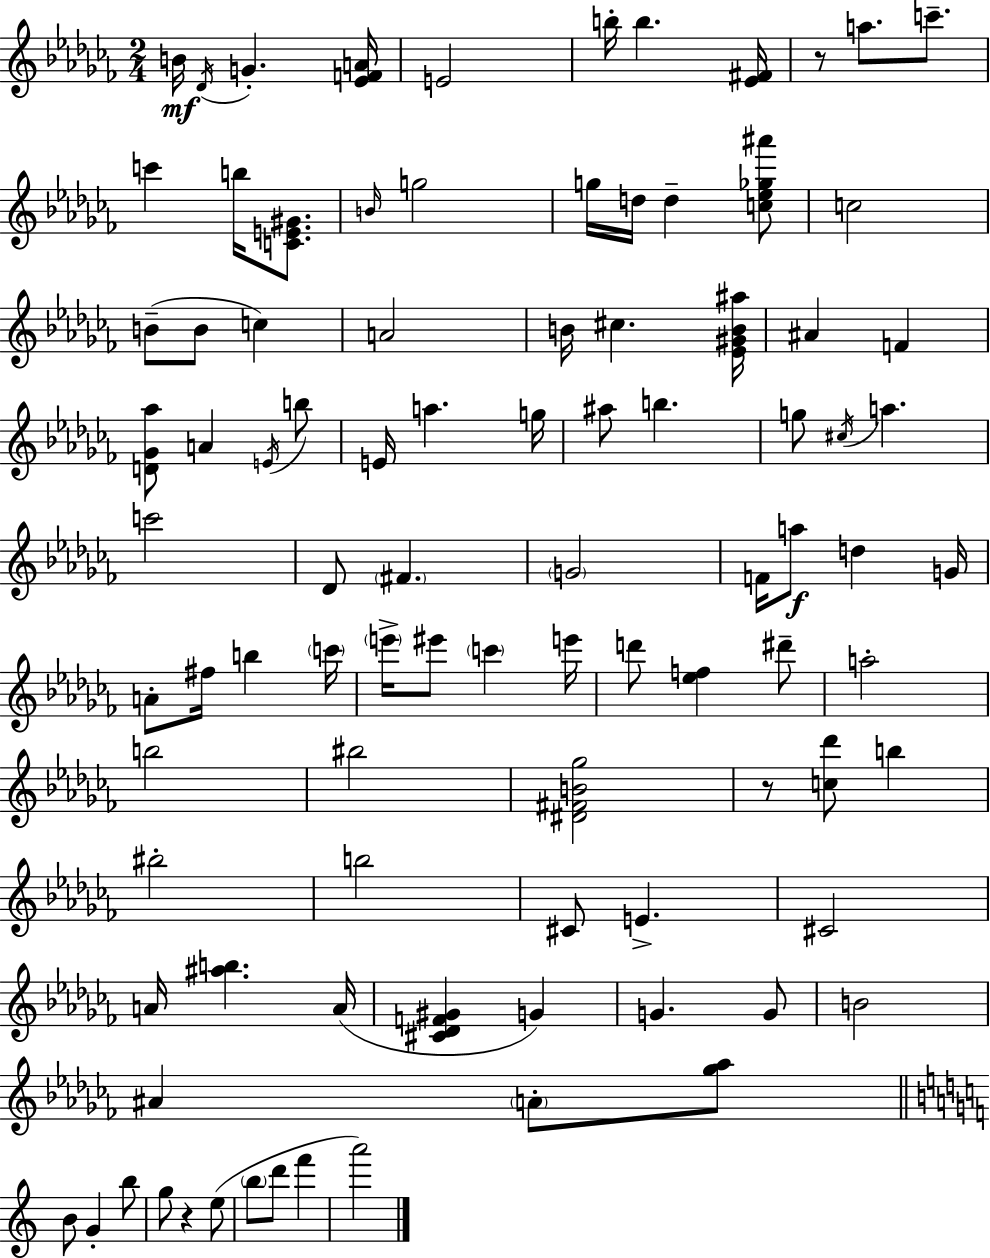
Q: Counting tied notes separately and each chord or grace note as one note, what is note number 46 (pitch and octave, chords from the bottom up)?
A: F4